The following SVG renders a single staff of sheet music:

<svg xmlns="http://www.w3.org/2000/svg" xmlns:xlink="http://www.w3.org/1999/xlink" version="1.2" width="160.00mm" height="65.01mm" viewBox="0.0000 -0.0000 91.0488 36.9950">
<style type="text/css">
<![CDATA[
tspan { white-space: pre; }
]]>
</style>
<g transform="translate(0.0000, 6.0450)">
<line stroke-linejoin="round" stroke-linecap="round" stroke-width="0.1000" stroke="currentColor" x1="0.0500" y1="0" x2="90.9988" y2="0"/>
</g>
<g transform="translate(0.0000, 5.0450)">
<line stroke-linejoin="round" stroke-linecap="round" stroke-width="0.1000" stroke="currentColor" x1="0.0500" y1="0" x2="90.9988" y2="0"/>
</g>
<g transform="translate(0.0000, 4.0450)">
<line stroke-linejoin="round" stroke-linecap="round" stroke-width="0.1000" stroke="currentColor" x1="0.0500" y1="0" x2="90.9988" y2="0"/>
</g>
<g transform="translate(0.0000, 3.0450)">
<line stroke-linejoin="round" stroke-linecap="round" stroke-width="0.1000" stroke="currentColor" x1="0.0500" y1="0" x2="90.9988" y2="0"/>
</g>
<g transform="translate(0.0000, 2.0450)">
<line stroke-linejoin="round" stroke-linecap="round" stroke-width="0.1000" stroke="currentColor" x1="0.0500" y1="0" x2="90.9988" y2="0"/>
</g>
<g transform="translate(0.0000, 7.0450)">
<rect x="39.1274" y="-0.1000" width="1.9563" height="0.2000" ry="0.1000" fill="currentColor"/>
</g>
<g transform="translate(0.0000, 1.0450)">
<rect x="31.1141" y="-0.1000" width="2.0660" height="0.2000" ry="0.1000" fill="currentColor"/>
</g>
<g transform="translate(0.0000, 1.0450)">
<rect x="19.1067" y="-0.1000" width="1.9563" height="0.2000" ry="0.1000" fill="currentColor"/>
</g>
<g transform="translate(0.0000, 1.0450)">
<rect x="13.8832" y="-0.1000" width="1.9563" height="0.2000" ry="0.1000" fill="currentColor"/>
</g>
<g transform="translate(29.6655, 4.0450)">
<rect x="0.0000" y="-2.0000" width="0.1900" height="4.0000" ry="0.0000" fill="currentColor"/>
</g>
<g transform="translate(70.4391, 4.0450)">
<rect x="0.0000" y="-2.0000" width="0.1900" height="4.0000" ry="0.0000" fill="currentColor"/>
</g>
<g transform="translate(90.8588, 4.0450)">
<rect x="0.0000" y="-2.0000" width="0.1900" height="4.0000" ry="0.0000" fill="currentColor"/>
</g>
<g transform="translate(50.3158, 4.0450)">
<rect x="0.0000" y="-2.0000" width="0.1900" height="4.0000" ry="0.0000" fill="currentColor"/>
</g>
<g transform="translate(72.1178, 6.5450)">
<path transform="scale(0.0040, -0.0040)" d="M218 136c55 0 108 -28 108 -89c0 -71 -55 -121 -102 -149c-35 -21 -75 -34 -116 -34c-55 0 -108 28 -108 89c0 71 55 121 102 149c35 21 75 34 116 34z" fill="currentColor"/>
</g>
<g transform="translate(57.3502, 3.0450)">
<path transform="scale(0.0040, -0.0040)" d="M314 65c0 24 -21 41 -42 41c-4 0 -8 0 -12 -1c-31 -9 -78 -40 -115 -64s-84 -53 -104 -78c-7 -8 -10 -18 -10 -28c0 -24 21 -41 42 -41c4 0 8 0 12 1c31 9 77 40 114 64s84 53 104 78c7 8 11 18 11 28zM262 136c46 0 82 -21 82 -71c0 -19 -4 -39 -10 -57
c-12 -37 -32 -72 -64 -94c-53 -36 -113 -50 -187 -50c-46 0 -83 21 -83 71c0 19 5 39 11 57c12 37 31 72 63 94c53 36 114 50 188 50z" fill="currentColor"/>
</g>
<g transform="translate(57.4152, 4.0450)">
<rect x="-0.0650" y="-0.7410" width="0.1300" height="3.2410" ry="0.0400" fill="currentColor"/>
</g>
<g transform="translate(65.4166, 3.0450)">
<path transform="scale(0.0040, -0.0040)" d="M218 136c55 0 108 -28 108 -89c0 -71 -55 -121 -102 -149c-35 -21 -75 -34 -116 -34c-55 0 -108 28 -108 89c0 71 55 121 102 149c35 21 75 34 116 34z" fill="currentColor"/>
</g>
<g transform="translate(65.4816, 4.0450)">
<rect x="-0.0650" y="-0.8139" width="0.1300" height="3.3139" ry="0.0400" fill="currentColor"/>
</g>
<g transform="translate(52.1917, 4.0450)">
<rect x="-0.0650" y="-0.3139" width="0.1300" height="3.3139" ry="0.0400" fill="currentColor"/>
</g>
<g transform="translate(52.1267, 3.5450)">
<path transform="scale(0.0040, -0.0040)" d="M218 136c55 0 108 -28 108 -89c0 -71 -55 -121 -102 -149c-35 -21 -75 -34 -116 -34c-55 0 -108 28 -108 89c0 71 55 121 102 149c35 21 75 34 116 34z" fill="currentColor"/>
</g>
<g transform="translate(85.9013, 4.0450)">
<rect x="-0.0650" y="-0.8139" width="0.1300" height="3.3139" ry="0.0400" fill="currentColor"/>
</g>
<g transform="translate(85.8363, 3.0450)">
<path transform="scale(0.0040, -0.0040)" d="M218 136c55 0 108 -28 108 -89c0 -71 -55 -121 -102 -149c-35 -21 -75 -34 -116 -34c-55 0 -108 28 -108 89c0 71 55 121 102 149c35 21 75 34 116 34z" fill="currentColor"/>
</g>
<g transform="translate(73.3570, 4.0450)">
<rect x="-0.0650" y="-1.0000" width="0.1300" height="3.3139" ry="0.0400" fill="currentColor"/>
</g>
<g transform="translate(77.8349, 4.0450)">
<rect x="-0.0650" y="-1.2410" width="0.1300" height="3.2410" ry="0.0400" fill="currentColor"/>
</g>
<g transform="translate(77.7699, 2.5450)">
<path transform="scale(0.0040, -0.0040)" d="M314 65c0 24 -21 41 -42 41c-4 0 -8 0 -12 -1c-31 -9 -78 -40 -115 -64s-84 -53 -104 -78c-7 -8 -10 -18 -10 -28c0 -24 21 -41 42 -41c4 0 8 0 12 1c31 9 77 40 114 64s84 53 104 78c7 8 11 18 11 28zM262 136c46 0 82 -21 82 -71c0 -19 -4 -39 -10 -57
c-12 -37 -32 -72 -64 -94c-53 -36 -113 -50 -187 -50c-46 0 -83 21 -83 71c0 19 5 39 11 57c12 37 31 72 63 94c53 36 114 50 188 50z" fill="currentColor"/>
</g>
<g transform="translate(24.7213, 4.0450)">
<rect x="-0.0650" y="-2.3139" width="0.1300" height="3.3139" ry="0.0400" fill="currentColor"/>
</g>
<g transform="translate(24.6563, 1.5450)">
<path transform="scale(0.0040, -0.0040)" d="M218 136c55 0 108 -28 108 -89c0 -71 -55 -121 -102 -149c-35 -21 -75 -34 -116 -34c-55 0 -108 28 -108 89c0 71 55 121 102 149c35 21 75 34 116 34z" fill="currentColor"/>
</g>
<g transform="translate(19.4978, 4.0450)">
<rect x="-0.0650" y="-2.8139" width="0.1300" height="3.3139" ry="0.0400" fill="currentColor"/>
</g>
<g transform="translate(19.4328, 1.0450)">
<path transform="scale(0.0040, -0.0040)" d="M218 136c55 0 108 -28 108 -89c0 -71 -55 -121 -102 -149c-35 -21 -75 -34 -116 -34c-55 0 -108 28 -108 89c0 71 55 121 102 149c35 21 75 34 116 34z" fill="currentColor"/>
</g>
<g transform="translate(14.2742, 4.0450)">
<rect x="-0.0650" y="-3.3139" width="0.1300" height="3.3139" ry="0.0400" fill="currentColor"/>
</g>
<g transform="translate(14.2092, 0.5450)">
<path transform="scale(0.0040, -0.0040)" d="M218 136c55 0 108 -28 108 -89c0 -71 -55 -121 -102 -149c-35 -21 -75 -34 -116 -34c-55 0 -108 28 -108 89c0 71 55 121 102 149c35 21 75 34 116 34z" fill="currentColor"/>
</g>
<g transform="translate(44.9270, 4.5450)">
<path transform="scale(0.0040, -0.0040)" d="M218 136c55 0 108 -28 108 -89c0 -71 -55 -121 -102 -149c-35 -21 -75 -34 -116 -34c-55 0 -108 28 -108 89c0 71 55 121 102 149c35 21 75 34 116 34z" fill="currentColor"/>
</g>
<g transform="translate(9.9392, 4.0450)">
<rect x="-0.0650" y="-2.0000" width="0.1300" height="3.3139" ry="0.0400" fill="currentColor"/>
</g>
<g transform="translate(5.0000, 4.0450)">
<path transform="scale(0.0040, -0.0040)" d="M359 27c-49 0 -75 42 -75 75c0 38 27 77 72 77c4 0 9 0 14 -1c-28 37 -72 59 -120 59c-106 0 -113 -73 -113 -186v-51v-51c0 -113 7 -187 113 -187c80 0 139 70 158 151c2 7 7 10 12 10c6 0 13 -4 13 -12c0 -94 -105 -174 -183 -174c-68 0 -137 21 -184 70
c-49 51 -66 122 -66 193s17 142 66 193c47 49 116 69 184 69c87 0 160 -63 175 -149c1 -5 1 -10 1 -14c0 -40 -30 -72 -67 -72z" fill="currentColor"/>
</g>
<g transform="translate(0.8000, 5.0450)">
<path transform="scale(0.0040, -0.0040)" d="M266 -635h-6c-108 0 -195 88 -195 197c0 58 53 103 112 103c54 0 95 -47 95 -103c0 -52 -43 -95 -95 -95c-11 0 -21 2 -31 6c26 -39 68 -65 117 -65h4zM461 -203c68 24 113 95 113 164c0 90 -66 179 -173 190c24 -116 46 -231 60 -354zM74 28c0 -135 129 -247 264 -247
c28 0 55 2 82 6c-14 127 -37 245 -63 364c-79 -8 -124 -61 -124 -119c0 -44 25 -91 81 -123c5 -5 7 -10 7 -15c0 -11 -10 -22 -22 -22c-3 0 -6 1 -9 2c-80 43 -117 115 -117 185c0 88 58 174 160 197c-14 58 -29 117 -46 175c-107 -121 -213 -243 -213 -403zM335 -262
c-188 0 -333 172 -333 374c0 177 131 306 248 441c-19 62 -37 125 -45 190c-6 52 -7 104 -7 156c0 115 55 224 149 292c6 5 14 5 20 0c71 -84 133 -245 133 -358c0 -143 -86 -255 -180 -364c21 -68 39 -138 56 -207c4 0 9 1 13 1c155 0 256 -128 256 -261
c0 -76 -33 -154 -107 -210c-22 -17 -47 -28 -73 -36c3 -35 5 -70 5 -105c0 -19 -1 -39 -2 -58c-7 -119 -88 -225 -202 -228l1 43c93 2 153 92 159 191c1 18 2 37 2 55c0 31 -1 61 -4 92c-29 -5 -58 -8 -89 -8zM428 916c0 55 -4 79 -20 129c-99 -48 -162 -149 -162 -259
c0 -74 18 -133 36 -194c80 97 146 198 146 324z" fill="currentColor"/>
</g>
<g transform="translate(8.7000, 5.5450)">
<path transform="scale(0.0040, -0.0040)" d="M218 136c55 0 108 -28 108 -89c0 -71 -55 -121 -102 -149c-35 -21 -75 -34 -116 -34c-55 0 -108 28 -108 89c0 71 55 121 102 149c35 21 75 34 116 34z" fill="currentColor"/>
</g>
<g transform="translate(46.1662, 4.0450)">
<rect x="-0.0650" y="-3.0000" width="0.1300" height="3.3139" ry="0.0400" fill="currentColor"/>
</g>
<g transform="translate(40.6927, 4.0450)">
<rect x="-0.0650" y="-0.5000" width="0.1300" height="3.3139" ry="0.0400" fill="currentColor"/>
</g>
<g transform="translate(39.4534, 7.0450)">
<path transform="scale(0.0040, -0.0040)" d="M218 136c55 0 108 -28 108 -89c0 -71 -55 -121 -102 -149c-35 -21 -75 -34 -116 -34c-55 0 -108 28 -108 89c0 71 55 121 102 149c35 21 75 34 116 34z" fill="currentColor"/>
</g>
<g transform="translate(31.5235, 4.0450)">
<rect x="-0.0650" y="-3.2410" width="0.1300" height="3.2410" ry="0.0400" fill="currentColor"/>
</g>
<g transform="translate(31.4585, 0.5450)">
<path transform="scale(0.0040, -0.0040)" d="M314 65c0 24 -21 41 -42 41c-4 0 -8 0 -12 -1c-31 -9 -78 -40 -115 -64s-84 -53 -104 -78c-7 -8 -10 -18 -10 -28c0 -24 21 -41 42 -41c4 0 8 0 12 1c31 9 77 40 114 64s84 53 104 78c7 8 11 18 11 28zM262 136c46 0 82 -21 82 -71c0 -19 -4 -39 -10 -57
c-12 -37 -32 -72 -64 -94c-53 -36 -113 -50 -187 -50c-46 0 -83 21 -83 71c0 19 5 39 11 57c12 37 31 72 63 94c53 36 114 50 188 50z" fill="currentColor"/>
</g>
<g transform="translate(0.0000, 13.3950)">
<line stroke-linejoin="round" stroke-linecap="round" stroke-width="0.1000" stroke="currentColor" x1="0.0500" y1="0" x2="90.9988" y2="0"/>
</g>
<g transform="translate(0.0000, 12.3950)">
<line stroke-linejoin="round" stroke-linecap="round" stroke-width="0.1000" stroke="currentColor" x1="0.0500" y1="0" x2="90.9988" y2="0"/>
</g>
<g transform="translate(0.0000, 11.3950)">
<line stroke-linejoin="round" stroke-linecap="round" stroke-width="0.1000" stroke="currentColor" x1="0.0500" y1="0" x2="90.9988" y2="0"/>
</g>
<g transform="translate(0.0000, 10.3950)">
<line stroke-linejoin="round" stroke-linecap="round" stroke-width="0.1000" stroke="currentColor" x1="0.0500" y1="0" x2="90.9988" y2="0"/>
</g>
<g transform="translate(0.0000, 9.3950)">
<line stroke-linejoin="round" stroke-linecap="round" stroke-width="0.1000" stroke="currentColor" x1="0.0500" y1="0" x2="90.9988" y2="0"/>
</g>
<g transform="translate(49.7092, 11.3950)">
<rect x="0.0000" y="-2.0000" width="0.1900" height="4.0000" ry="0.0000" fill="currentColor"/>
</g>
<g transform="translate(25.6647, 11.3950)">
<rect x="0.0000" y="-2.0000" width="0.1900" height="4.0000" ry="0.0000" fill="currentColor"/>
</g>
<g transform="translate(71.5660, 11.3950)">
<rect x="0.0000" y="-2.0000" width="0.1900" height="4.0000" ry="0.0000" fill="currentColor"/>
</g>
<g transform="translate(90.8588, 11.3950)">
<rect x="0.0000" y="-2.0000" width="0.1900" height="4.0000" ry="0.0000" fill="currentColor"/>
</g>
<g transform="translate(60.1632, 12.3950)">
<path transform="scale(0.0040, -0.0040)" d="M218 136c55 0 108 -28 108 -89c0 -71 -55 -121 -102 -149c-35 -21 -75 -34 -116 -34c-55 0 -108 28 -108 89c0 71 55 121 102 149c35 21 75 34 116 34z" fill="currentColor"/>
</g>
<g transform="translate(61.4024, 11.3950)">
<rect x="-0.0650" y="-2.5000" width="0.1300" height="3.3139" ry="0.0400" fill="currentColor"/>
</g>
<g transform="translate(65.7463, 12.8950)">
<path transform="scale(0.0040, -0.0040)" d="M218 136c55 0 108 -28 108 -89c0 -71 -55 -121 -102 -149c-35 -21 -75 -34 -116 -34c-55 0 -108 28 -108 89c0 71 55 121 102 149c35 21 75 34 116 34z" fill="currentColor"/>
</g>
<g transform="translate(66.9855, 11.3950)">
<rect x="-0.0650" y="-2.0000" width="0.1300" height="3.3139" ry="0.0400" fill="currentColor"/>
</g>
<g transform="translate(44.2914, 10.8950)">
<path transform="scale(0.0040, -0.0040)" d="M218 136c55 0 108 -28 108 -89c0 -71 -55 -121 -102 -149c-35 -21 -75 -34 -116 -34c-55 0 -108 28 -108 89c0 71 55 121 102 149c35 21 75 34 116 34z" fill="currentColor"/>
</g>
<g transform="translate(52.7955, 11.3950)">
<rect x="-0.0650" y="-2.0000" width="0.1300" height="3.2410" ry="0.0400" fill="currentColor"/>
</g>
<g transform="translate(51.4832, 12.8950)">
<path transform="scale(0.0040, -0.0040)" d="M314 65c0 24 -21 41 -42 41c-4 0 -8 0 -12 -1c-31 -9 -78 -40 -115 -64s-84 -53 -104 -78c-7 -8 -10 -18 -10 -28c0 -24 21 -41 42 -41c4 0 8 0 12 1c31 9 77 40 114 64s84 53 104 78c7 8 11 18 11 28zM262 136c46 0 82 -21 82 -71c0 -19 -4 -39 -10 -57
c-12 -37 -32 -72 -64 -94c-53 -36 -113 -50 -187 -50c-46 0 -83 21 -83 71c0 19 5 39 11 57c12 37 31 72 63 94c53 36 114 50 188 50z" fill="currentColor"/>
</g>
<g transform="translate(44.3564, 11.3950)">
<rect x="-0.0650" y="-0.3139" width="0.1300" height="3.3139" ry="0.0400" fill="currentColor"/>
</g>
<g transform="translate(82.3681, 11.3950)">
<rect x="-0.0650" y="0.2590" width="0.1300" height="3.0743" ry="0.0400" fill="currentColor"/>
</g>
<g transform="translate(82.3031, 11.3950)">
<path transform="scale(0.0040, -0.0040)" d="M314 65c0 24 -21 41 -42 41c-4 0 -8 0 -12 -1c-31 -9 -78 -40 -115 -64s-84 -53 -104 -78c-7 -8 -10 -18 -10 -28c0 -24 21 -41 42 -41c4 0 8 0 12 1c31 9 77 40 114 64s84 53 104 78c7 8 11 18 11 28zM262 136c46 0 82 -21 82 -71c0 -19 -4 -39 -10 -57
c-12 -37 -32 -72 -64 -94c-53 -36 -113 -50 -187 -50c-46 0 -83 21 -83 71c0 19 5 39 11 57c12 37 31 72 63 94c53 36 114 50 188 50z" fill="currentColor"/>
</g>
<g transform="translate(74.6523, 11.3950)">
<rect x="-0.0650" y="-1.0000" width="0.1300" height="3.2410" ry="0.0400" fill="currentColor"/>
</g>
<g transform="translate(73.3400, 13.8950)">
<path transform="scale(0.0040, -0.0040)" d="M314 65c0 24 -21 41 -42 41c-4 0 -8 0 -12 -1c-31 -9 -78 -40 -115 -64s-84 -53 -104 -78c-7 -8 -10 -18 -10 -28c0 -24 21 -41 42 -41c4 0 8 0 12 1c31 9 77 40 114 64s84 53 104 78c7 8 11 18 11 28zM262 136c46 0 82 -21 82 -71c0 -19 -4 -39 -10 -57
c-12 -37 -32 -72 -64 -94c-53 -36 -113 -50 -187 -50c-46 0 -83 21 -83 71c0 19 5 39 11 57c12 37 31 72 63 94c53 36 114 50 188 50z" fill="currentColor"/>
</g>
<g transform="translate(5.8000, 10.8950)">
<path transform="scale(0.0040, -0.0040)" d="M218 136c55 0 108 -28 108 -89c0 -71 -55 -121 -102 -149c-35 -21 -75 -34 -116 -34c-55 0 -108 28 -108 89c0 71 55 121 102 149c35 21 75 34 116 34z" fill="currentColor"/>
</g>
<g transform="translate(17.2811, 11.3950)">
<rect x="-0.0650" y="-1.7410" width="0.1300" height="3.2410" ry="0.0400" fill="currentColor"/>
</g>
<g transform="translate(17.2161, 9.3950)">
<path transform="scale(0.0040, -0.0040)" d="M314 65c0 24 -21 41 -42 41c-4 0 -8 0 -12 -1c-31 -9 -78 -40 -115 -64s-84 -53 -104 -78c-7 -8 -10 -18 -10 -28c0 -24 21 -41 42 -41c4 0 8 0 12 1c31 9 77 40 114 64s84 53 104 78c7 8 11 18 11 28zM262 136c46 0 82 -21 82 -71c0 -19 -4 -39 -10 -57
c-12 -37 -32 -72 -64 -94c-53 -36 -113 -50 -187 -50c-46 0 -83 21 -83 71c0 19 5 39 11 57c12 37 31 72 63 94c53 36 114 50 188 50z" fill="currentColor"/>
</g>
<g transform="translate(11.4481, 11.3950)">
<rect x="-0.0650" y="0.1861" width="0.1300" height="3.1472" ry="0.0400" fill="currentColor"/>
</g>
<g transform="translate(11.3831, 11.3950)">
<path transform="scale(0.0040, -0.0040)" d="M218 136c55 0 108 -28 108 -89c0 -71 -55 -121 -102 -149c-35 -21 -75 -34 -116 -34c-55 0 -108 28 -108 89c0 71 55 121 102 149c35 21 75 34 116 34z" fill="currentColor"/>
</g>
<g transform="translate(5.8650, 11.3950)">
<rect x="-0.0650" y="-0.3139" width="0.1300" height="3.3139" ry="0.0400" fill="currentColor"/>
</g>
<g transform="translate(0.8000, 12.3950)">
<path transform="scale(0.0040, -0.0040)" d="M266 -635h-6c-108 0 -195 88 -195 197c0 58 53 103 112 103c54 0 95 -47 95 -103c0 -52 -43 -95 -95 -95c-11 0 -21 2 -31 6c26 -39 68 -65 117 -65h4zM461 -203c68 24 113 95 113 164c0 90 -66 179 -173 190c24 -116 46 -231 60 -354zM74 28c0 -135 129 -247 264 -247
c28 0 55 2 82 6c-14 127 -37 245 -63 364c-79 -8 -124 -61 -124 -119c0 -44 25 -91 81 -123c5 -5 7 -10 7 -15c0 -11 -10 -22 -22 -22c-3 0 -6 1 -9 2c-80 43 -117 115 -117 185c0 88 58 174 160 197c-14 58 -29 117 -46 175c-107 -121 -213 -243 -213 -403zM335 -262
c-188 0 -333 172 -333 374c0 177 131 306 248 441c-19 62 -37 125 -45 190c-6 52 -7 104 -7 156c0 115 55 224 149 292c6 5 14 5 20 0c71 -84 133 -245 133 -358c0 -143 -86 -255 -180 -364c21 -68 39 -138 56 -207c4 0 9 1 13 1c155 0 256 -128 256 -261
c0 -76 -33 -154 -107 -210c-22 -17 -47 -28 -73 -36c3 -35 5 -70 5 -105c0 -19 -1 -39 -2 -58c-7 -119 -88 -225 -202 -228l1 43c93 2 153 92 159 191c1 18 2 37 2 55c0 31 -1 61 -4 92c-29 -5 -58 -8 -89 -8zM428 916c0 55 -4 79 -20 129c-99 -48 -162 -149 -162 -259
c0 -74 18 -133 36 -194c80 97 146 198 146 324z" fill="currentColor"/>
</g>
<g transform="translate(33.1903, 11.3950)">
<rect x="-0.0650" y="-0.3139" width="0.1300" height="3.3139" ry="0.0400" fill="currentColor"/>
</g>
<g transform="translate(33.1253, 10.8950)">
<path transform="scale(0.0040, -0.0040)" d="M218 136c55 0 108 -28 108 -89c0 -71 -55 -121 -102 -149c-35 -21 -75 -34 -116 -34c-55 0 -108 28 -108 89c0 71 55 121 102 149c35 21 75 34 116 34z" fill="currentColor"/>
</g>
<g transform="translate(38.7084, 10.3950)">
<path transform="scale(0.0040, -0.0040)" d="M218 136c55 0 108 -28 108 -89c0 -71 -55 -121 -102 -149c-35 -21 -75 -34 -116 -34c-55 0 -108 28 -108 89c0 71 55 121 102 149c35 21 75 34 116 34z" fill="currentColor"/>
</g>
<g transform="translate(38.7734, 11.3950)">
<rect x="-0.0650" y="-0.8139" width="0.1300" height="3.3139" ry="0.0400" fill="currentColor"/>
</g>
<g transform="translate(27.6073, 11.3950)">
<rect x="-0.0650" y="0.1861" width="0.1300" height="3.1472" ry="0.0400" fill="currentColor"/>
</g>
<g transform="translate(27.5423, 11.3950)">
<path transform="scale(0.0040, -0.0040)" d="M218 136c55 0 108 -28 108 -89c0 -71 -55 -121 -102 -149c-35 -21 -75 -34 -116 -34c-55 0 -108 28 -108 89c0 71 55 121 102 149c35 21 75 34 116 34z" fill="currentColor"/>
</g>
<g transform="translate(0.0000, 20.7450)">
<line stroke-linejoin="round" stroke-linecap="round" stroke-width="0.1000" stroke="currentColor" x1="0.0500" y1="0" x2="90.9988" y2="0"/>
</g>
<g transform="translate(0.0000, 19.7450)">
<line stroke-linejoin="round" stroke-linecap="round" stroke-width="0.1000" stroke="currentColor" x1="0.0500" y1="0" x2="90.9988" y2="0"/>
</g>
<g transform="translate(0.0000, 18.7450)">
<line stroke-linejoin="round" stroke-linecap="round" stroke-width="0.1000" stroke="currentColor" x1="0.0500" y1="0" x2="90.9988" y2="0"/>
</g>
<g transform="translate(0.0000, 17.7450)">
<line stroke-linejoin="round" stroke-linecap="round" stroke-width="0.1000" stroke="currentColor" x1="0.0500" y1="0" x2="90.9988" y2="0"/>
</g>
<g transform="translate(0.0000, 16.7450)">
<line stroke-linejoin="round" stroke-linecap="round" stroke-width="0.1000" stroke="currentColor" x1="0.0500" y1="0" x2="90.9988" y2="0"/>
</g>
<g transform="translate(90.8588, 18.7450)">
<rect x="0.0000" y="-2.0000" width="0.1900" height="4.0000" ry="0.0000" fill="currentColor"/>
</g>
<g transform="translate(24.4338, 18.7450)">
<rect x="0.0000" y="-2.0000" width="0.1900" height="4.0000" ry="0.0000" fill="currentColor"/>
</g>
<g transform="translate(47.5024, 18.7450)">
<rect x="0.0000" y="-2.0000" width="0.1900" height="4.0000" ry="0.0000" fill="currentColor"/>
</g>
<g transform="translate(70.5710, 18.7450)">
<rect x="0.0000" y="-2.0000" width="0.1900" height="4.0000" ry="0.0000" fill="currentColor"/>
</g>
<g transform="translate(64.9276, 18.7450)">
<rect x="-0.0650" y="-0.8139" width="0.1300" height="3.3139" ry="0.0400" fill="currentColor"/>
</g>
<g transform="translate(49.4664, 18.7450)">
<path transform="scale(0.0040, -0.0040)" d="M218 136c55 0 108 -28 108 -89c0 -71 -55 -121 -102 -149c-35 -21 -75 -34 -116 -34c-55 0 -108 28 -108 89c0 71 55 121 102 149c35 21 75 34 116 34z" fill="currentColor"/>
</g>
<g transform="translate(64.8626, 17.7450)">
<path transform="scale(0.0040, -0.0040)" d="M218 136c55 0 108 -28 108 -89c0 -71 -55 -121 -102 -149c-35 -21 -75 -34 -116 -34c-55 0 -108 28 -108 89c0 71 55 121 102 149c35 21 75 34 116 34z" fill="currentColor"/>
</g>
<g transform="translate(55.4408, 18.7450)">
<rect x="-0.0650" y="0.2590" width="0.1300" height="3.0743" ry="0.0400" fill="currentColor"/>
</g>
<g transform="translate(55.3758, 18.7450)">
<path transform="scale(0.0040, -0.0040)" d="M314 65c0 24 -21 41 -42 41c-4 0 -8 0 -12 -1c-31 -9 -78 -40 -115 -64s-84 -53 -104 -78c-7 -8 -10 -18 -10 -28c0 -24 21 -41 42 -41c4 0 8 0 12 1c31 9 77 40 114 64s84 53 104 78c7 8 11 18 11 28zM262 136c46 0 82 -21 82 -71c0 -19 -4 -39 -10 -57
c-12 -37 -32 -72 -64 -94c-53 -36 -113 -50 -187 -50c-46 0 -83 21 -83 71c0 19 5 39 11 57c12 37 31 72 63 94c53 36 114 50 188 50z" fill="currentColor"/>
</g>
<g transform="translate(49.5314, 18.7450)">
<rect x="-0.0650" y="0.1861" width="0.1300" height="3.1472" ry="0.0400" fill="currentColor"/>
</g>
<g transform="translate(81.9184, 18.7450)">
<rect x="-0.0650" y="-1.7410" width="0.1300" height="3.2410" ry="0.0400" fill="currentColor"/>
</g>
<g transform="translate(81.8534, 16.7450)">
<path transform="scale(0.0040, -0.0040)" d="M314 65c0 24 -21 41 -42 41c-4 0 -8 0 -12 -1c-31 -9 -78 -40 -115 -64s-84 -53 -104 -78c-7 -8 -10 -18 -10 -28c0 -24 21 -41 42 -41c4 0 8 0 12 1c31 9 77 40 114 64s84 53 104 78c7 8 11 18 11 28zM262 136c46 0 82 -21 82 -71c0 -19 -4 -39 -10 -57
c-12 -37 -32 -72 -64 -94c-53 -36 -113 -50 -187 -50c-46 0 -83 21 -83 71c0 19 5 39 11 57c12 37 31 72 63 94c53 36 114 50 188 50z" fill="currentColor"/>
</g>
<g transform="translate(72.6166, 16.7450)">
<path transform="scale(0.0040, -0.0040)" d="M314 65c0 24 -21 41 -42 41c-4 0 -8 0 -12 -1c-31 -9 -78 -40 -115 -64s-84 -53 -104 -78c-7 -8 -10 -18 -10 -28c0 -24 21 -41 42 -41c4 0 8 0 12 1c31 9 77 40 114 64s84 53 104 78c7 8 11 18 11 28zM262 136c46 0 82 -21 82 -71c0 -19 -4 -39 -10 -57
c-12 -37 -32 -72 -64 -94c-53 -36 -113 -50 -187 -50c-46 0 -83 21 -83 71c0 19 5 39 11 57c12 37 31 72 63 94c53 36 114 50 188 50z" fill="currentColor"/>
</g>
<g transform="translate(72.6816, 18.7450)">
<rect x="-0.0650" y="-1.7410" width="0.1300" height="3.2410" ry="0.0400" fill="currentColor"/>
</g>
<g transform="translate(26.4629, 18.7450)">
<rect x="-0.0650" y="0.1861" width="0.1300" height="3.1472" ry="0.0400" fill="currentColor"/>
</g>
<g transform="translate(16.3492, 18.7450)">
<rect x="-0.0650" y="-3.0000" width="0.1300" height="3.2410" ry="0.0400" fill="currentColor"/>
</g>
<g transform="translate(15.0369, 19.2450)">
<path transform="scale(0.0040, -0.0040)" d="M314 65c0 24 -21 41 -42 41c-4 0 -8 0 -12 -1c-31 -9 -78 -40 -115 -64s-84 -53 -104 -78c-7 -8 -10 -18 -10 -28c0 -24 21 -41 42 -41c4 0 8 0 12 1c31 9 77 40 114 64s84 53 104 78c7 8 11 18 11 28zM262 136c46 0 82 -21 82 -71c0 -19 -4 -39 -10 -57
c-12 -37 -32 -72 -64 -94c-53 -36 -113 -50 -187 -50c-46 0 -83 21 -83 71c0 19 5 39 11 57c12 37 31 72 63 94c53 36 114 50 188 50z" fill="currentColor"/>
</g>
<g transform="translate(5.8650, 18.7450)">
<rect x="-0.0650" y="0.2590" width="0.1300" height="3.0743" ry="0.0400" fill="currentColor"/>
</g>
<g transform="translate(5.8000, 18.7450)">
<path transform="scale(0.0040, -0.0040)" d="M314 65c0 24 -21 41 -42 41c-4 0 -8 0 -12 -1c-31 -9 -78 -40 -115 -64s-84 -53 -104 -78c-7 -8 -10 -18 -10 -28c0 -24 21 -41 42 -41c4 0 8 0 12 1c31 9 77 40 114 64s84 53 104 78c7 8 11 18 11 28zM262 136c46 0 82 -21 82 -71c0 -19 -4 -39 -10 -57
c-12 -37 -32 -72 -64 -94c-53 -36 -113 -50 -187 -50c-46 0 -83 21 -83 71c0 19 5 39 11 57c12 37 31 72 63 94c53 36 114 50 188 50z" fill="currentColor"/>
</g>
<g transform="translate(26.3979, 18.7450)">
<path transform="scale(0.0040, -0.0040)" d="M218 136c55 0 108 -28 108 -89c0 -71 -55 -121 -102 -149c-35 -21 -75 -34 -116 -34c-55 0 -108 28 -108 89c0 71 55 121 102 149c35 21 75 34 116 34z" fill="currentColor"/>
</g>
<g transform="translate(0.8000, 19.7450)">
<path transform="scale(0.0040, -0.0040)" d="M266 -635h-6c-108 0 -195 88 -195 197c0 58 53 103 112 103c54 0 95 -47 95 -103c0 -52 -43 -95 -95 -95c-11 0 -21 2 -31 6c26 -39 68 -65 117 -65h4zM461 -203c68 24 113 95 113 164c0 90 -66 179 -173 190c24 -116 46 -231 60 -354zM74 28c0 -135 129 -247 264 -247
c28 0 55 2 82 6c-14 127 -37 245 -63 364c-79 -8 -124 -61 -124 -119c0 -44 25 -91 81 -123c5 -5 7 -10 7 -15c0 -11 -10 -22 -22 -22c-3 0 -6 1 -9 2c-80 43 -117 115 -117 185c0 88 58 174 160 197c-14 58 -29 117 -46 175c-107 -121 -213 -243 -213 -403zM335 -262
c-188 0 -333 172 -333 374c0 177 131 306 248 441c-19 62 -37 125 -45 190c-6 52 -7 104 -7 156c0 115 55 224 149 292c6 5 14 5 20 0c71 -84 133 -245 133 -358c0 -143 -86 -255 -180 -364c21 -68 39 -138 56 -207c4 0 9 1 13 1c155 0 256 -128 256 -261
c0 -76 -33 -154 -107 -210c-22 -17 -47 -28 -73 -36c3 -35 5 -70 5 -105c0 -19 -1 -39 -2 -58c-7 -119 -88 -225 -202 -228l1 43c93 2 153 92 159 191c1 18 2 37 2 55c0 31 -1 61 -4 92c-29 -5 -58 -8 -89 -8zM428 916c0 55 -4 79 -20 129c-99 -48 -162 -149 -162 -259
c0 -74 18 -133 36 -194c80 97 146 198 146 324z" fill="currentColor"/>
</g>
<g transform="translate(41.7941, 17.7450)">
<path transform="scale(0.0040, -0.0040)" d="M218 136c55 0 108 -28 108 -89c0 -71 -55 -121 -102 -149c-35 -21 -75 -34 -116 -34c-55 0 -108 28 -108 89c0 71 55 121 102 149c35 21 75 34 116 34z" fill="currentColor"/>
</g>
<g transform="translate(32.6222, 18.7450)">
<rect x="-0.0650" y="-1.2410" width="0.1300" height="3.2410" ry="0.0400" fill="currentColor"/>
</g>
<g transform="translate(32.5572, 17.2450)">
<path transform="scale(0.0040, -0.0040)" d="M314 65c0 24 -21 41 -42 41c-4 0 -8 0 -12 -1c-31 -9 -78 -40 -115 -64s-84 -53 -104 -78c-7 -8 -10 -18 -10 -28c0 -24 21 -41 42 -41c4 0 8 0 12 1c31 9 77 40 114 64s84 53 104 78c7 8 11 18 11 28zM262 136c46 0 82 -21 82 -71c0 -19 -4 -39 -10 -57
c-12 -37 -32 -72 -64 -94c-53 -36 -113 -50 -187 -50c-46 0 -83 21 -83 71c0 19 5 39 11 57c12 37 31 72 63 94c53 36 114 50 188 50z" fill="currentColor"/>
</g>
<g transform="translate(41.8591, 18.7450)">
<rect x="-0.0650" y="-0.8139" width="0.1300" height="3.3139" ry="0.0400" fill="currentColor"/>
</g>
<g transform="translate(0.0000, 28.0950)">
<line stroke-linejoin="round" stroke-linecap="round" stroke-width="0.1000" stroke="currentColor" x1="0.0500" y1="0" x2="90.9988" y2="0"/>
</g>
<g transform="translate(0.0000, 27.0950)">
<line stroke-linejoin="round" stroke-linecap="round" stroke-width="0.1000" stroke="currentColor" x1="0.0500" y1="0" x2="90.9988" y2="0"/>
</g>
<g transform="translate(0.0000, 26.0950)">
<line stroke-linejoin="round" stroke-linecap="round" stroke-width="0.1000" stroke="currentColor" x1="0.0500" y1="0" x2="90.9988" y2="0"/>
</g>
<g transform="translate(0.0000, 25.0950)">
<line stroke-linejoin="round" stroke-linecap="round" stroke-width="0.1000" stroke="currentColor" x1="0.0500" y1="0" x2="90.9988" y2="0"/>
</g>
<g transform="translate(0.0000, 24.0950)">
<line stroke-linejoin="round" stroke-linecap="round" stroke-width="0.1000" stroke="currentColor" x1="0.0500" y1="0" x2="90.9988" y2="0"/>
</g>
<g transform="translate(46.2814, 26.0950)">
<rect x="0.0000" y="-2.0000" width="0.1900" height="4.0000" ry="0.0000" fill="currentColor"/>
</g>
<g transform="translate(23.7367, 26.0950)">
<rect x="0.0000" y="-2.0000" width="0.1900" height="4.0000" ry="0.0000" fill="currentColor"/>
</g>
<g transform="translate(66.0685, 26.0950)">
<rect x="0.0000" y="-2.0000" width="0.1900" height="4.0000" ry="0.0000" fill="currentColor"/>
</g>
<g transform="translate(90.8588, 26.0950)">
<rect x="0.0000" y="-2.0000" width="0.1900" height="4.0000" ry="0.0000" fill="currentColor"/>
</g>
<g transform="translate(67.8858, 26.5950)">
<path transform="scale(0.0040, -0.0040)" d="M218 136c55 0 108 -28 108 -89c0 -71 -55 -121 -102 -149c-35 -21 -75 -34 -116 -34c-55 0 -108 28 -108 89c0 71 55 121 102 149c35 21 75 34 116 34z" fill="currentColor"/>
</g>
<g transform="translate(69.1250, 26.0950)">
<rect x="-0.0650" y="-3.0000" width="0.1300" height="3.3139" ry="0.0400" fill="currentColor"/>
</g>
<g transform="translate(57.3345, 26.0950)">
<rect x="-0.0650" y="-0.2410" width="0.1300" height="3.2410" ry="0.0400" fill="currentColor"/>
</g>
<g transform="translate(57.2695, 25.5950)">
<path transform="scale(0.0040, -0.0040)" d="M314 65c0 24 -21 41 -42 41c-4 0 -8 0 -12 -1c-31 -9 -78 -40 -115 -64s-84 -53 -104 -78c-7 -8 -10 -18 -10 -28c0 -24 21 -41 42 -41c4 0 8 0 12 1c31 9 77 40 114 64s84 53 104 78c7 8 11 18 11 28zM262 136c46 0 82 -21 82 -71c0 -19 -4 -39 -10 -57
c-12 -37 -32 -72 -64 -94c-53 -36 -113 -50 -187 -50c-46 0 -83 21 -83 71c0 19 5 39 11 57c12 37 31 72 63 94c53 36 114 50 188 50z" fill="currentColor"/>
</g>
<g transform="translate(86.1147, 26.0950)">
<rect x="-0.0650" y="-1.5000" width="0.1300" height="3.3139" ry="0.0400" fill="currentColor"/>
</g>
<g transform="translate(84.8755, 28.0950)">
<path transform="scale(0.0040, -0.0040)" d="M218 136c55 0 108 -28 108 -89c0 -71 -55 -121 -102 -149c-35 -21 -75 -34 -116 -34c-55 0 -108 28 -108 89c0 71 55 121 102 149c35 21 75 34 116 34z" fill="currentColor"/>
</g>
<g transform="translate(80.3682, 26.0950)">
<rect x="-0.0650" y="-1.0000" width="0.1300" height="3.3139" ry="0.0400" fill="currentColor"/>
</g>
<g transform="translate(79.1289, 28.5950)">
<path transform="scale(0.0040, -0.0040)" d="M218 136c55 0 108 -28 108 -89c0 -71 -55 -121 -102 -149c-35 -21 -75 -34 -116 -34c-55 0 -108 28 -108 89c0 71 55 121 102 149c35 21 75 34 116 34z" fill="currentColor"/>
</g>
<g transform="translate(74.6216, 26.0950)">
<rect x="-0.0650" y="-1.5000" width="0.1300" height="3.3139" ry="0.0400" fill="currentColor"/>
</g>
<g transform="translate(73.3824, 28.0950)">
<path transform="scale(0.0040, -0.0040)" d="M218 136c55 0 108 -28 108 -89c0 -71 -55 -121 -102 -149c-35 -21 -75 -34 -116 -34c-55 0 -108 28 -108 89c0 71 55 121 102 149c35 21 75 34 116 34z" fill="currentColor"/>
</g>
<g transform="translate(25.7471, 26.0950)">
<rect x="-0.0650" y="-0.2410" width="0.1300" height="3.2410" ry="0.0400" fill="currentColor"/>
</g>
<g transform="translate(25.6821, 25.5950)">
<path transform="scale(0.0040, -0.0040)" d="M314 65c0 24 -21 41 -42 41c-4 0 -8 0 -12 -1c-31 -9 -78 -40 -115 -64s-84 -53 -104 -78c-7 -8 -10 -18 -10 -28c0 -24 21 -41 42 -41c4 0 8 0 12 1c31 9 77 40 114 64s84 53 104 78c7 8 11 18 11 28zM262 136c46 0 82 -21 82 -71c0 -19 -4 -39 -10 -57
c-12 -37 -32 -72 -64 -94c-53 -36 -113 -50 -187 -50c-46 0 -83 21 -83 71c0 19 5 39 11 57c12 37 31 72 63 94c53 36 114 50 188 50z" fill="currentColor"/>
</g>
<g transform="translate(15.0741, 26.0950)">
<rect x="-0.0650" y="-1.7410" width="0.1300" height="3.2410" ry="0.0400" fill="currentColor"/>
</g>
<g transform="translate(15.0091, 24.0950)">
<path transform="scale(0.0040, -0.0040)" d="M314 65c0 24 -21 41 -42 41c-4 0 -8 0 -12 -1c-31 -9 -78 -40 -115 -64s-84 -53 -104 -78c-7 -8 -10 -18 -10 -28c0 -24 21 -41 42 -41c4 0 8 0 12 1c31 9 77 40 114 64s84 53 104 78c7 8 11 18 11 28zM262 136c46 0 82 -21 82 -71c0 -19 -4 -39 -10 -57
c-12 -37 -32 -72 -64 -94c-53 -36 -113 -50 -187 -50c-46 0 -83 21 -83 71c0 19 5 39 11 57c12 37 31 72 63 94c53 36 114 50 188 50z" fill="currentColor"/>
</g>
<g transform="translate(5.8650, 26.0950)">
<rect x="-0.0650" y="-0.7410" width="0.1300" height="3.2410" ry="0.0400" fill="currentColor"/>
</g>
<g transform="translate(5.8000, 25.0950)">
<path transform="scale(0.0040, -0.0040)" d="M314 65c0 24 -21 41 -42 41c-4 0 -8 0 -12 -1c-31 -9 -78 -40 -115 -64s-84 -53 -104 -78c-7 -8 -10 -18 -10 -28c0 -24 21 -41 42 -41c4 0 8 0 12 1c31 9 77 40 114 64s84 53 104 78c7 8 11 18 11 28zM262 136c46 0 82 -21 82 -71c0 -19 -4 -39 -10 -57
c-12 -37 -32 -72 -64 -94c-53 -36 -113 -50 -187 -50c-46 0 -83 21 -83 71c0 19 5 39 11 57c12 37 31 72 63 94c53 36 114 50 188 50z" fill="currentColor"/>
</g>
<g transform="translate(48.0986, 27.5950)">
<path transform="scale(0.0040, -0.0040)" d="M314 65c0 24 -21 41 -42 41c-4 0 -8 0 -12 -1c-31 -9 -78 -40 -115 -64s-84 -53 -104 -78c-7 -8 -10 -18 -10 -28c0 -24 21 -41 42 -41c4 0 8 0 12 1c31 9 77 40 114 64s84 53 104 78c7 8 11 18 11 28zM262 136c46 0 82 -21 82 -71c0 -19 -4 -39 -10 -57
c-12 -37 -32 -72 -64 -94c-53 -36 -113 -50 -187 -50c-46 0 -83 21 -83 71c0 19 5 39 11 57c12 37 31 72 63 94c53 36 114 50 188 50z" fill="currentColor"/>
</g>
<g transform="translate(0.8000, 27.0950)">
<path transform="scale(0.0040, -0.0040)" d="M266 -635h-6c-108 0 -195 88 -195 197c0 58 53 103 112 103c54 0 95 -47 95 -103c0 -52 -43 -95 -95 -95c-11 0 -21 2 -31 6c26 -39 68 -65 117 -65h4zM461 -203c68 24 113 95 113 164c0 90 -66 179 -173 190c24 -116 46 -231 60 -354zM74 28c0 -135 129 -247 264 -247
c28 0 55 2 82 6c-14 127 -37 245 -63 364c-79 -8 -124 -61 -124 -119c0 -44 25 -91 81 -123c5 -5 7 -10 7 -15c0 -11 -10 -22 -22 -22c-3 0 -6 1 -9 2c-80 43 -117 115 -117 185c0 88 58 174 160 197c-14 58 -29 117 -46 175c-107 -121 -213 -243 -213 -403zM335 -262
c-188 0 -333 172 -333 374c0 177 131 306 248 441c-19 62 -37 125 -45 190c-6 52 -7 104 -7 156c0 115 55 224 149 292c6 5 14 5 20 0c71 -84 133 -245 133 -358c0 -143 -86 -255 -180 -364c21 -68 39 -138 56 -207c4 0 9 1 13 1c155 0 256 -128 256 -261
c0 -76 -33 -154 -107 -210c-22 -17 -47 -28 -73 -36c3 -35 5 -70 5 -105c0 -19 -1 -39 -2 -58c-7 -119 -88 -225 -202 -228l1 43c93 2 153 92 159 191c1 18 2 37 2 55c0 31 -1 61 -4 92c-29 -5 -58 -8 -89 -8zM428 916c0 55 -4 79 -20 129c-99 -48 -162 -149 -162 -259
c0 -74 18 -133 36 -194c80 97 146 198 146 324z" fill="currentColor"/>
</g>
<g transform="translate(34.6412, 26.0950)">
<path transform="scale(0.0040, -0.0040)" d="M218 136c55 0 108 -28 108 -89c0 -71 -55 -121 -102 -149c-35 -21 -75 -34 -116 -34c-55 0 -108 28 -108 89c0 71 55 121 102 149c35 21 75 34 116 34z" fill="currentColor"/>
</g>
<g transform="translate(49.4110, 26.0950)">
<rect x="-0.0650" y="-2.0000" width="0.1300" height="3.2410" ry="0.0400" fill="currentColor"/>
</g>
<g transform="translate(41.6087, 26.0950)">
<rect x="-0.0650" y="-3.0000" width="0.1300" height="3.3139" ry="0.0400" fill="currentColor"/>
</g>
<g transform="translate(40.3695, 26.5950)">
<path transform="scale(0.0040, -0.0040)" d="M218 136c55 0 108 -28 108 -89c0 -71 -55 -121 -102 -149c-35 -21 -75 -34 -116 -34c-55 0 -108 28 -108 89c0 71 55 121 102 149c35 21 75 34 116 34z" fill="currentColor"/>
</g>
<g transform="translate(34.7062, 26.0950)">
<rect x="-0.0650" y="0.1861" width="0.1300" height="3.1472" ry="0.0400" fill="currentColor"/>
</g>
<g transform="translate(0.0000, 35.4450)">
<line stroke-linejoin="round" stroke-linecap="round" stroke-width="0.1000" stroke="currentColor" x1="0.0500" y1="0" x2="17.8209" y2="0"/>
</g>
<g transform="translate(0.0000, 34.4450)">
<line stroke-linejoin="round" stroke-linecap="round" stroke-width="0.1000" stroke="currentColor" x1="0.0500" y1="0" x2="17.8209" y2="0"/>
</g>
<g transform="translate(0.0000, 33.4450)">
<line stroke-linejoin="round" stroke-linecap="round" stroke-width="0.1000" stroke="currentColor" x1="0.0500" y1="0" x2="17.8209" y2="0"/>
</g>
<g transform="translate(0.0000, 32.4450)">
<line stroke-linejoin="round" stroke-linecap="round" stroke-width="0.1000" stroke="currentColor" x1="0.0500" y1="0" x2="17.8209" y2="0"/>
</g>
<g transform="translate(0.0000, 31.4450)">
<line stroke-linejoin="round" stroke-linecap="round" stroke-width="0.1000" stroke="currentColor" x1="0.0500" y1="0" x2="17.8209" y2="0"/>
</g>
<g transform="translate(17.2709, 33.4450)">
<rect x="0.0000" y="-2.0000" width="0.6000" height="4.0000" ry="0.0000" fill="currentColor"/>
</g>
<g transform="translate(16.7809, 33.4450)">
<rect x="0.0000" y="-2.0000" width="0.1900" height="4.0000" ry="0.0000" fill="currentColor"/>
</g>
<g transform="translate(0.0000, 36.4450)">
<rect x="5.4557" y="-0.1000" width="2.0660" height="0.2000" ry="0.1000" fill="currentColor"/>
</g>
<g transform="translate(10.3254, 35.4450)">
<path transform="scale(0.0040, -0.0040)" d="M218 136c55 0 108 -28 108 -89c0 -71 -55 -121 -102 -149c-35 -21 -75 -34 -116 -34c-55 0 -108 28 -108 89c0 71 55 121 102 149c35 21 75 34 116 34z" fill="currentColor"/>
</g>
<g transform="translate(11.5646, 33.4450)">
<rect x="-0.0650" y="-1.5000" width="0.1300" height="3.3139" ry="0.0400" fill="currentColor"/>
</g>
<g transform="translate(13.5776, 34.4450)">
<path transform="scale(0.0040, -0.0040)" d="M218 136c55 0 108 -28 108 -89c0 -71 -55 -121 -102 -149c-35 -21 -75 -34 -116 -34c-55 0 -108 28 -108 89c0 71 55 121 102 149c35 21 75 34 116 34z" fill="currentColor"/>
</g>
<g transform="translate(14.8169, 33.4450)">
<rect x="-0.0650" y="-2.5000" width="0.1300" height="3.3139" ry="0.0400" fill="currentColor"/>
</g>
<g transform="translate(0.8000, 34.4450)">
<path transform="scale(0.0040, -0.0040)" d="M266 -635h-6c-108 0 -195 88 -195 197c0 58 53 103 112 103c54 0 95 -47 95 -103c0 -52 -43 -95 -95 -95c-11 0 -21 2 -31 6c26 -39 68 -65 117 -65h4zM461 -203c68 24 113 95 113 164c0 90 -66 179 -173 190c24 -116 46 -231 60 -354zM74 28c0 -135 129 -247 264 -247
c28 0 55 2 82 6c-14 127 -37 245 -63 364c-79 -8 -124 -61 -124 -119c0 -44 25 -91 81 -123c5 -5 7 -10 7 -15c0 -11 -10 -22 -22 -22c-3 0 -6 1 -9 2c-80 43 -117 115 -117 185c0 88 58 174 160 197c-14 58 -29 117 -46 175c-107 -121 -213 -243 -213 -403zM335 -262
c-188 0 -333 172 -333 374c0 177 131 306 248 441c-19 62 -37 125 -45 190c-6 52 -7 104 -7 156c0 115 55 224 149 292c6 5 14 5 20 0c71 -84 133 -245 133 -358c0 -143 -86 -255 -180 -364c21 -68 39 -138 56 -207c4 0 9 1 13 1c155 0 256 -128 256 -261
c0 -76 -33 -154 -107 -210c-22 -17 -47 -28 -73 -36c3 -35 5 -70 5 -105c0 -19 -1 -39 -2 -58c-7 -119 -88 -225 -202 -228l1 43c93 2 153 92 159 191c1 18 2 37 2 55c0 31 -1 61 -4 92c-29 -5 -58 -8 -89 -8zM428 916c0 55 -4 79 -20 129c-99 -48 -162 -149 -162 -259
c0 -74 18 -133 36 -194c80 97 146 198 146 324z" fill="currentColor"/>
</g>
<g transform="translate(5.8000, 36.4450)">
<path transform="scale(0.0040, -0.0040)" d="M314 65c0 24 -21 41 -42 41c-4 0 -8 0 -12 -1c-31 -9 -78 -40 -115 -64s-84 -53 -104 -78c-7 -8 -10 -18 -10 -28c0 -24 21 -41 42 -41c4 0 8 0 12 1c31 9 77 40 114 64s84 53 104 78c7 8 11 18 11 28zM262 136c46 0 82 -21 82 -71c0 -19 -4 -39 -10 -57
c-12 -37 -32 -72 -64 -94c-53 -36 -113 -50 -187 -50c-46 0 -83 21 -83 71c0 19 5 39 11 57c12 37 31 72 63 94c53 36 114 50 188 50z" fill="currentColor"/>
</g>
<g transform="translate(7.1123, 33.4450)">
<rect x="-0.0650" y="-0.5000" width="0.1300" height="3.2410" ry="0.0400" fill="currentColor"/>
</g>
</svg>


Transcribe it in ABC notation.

X:1
T:
M:C
L:1/8
K:C
F2 b2 a2 g2 | b4 C2 A2 | c2 d4 d2 | D2 e4 d2 |
c2 B2 f4 | B2 c2 d2 c2 | F4 G2 F2 | D4 B4 |
B4 A4 | B2 e4 d2 | B2 B4 d2 | f4 f4 |
d4 f4 | c4 B2 A2 | F4 c4 | A2 E2 D2 E2 |
C4 E2 G2 |]